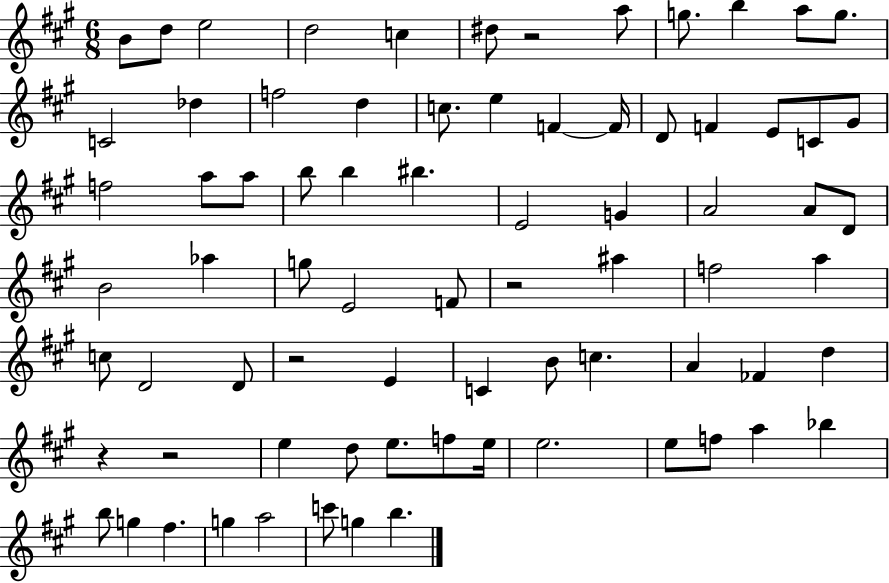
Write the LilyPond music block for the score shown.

{
  \clef treble
  \numericTimeSignature
  \time 6/8
  \key a \major
  b'8 d''8 e''2 | d''2 c''4 | dis''8 r2 a''8 | g''8. b''4 a''8 g''8. | \break c'2 des''4 | f''2 d''4 | c''8. e''4 f'4~ f'16 | d'8 f'4 e'8 c'8 gis'8 | \break f''2 a''8 a''8 | b''8 b''4 bis''4. | e'2 g'4 | a'2 a'8 d'8 | \break b'2 aes''4 | g''8 e'2 f'8 | r2 ais''4 | f''2 a''4 | \break c''8 d'2 d'8 | r2 e'4 | c'4 b'8 c''4. | a'4 fes'4 d''4 | \break r4 r2 | e''4 d''8 e''8. f''8 e''16 | e''2. | e''8 f''8 a''4 bes''4 | \break b''8 g''4 fis''4. | g''4 a''2 | c'''8 g''4 b''4. | \bar "|."
}